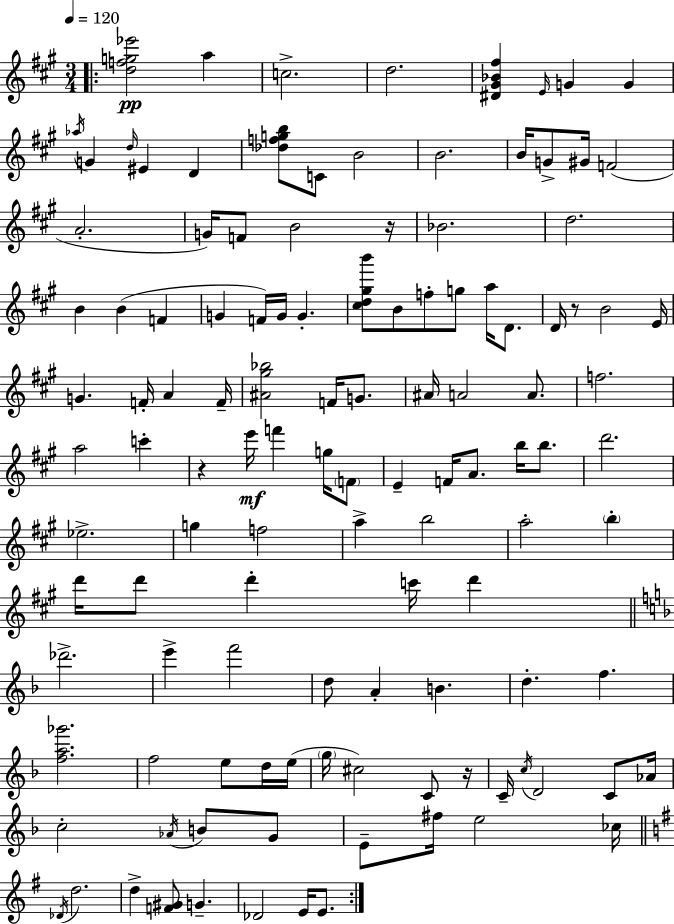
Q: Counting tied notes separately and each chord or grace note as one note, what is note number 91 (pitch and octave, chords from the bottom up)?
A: E5